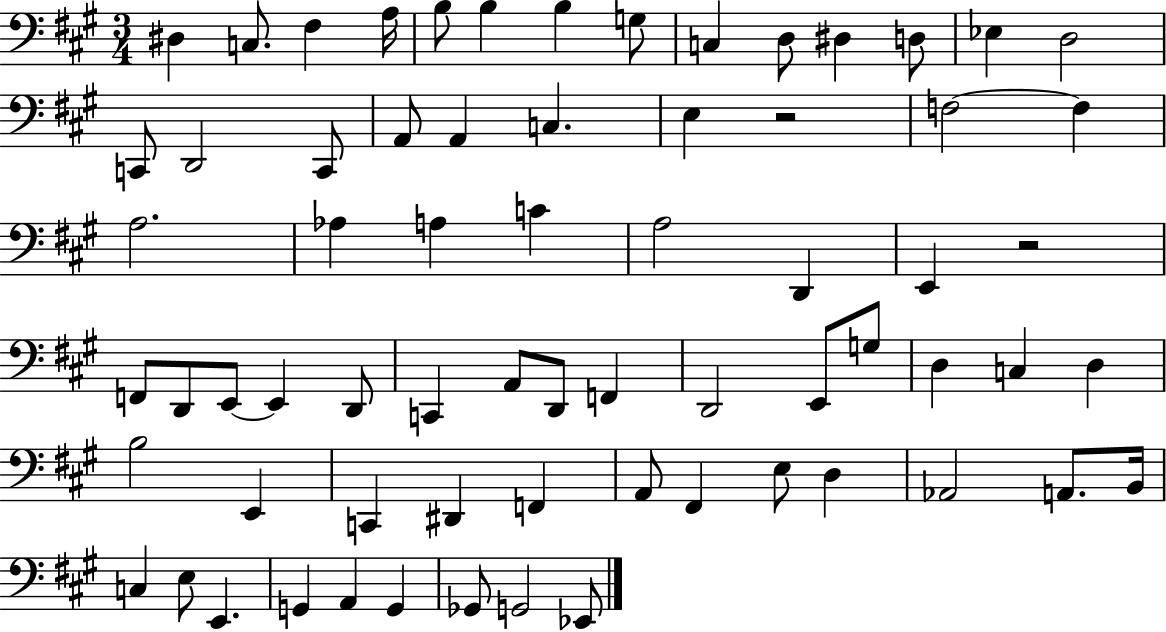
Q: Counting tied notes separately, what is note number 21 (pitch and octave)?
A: E3